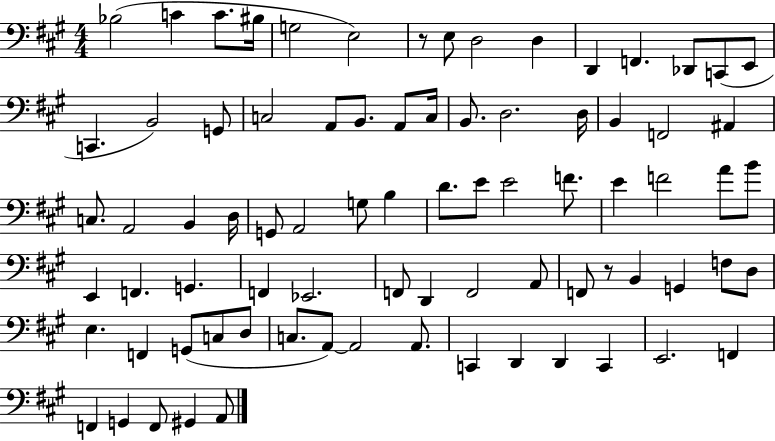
X:1
T:
M:4/4
L:1/8
K:A clef=bass
(_B,4 =C2 =C3/2 ^B,/2 | =G,4 E,4) | z E, D,4 D,2 | D,,2 =F,,3 _D,, (=C,, E,, |
=C,,3 B,,4) =G,, | =C,4 A,, B,,3/2 A,, =C,/2 | B,,3/2 D,6 D,/2 | B,,2 =F,,4 ^A,,2 |
=C,3/2 A,,4 B,,2 D,/2 | =G,, A,,4 =G, B,2 | D3/2 E E4 =F3/2 | E2 =F4 A B |
E,,2 =F,,3 =G,,3 | =F,,2 _E,,6 | =F,, D,,2 =F,,4 A,, | =F,, z B,,2 =G,,2 =F, D, |
E,3 =F,,2 (=G,, =C, D, | =C,3/2 A,,-) A,,4 A,,3/2 | =C,,2 D,,2 D,,2 =C,,2 | E,,6 =F,,2 |
=F,,2 =G,,2 =F,, ^G,,2 A,, |]